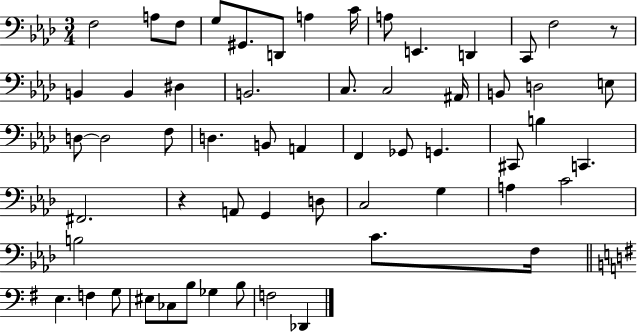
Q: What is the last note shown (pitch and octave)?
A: Db2